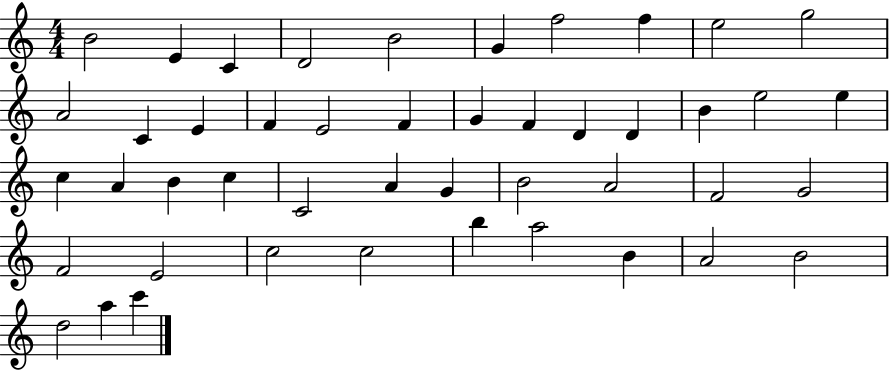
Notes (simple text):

B4/h E4/q C4/q D4/h B4/h G4/q F5/h F5/q E5/h G5/h A4/h C4/q E4/q F4/q E4/h F4/q G4/q F4/q D4/q D4/q B4/q E5/h E5/q C5/q A4/q B4/q C5/q C4/h A4/q G4/q B4/h A4/h F4/h G4/h F4/h E4/h C5/h C5/h B5/q A5/h B4/q A4/h B4/h D5/h A5/q C6/q